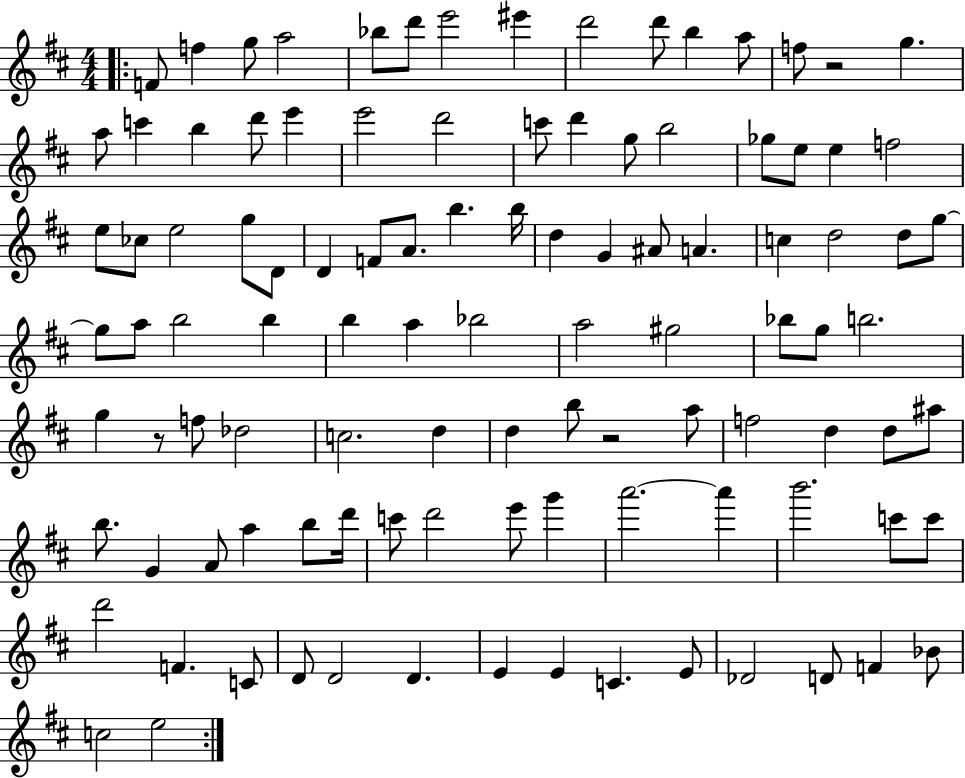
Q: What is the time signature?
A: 4/4